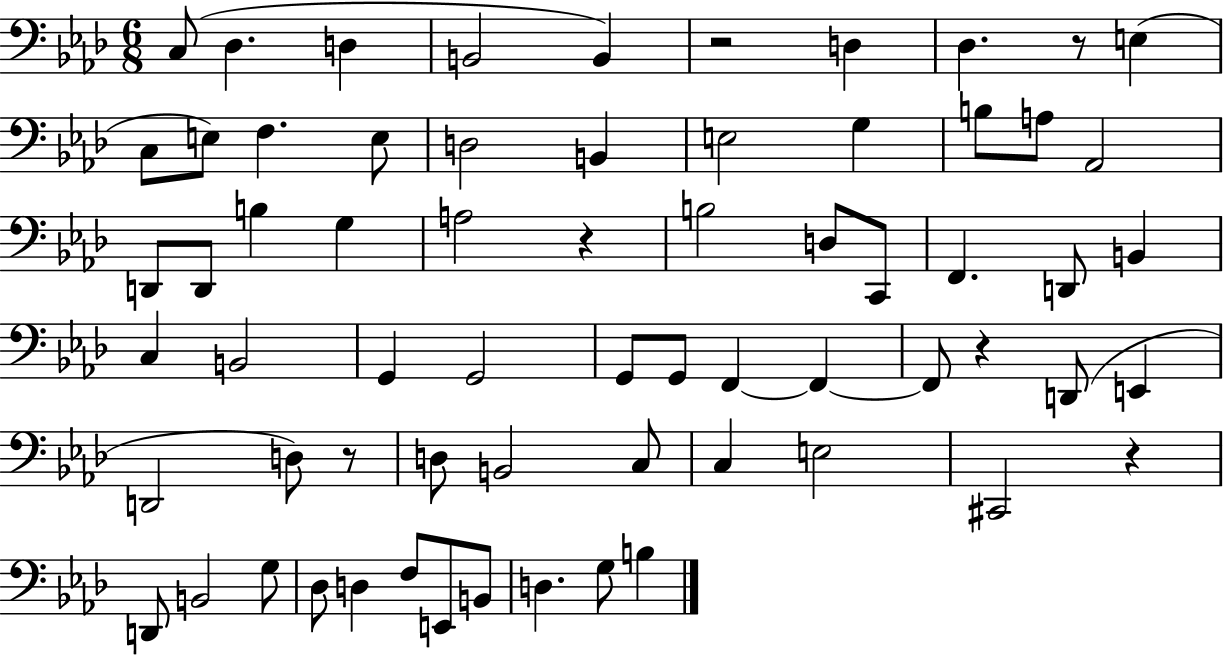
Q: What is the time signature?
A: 6/8